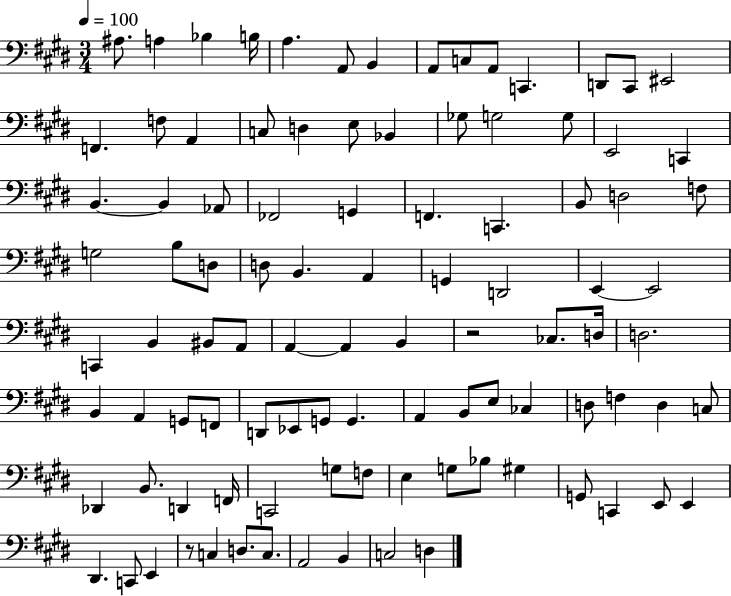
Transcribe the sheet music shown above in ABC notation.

X:1
T:
M:3/4
L:1/8
Q:1/4=100
K:E clef=bass
^A,3/2 =A,2 _B,2 =B,/2 | A,3 A,, B,,2 | A,, =C, A,, =C,,3 | =D,, C,, ^E,,4 |
=F,,3 =F, A,,2 | =C, =D,2 E, _B,,2 | _G, =G,4 =G, | E,,4 =C,,2 |
B,,3- B,,2 _A,, | _F,,4 =G,,2 | =F,,3 =C,,3 | B,, =D,4 =F, |
=G,4 B, =D, | =D, B,,3 A,,2 | =G,,2 =D,,4 | E,,2- E,,4 |
=C,,2 B,,2 ^B,, A,, | A,,2- A,,2 B,,2 | z4 _C,3/2 =D,/2 | =D,6 |
B,,2 A,,2 =G,, =F,, | =D,, _E,, =G,, =G,,3 | A,,2 B,, E, _C,2 | =D, =F,2 =D,2 =C, |
_D,,2 B,,3/2 =D,,2 =F,,/2 | =C,,4 =G, =F, | E,2 =G, _B, ^G,2 | =G,, =C,,2 E,, E,,2 |
D,,3 =C,, E,,2 | z =C,2 =D,3/2 =C,3/2 | A,,4 B,,2 | =C,4 =D,2 |]